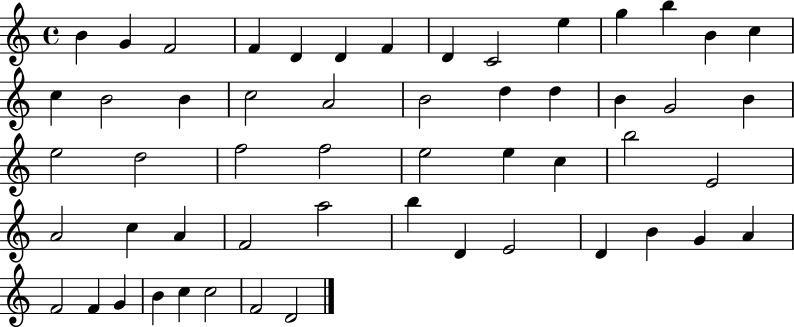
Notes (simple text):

B4/q G4/q F4/h F4/q D4/q D4/q F4/q D4/q C4/h E5/q G5/q B5/q B4/q C5/q C5/q B4/h B4/q C5/h A4/h B4/h D5/q D5/q B4/q G4/h B4/q E5/h D5/h F5/h F5/h E5/h E5/q C5/q B5/h E4/h A4/h C5/q A4/q F4/h A5/h B5/q D4/q E4/h D4/q B4/q G4/q A4/q F4/h F4/q G4/q B4/q C5/q C5/h F4/h D4/h